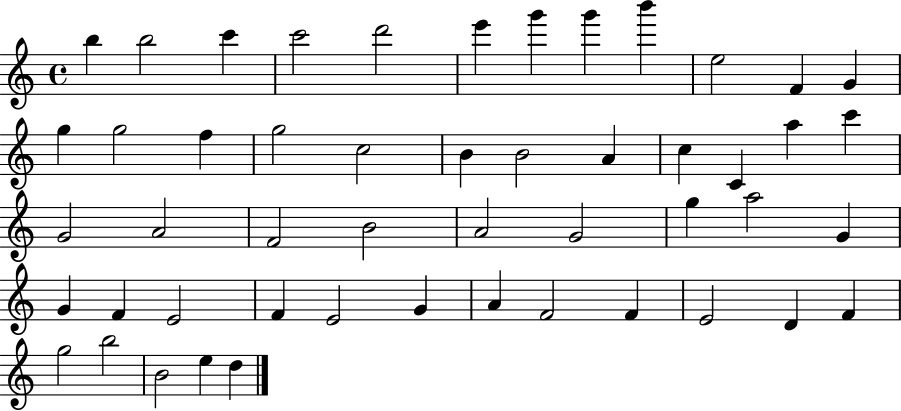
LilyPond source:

{
  \clef treble
  \time 4/4
  \defaultTimeSignature
  \key c \major
  b''4 b''2 c'''4 | c'''2 d'''2 | e'''4 g'''4 g'''4 b'''4 | e''2 f'4 g'4 | \break g''4 g''2 f''4 | g''2 c''2 | b'4 b'2 a'4 | c''4 c'4 a''4 c'''4 | \break g'2 a'2 | f'2 b'2 | a'2 g'2 | g''4 a''2 g'4 | \break g'4 f'4 e'2 | f'4 e'2 g'4 | a'4 f'2 f'4 | e'2 d'4 f'4 | \break g''2 b''2 | b'2 e''4 d''4 | \bar "|."
}